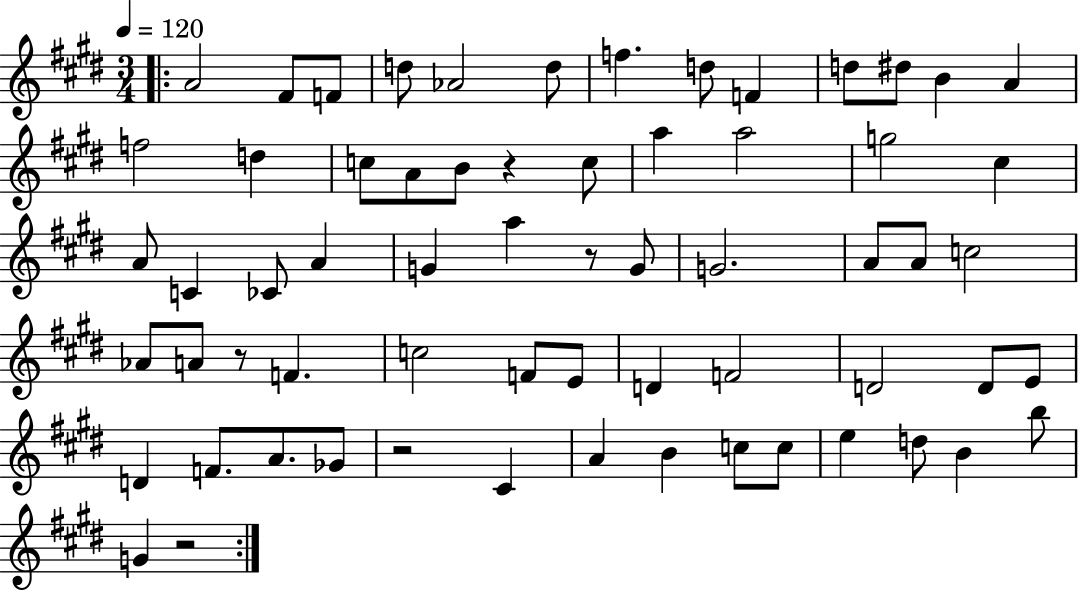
A4/h F#4/e F4/e D5/e Ab4/h D5/e F5/q. D5/e F4/q D5/e D#5/e B4/q A4/q F5/h D5/q C5/e A4/e B4/e R/q C5/e A5/q A5/h G5/h C#5/q A4/e C4/q Cb4/e A4/q G4/q A5/q R/e G4/e G4/h. A4/e A4/e C5/h Ab4/e A4/e R/e F4/q. C5/h F4/e E4/e D4/q F4/h D4/h D4/e E4/e D4/q F4/e. A4/e. Gb4/e R/h C#4/q A4/q B4/q C5/e C5/e E5/q D5/e B4/q B5/e G4/q R/h